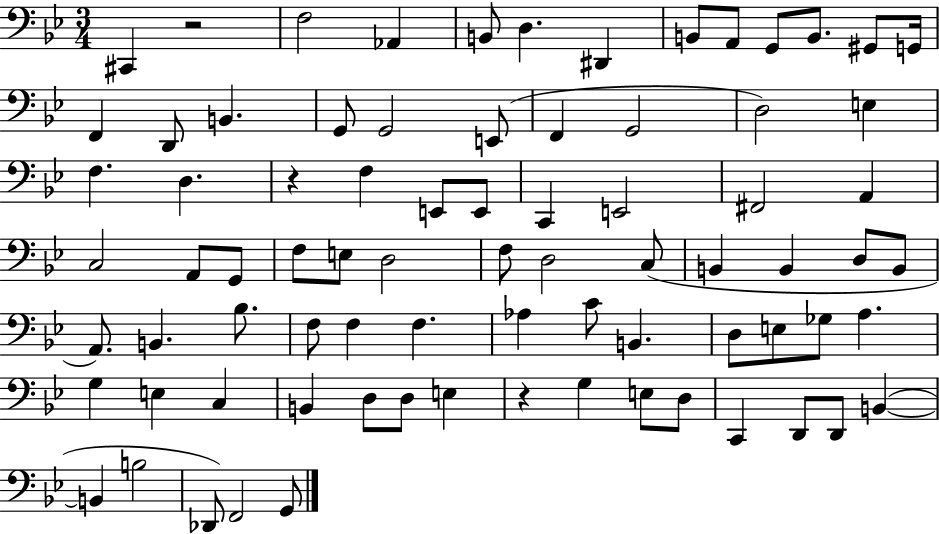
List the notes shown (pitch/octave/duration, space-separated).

C#2/q R/h F3/h Ab2/q B2/e D3/q. D#2/q B2/e A2/e G2/e B2/e. G#2/e G2/s F2/q D2/e B2/q. G2/e G2/h E2/e F2/q G2/h D3/h E3/q F3/q. D3/q. R/q F3/q E2/e E2/e C2/q E2/h F#2/h A2/q C3/h A2/e G2/e F3/e E3/e D3/h F3/e D3/h C3/e B2/q B2/q D3/e B2/e A2/e. B2/q. Bb3/e. F3/e F3/q F3/q. Ab3/q C4/e B2/q. D3/e E3/e Gb3/e A3/q. G3/q E3/q C3/q B2/q D3/e D3/e E3/q R/q G3/q E3/e D3/e C2/q D2/e D2/e B2/q B2/q B3/h Db2/e F2/h G2/e